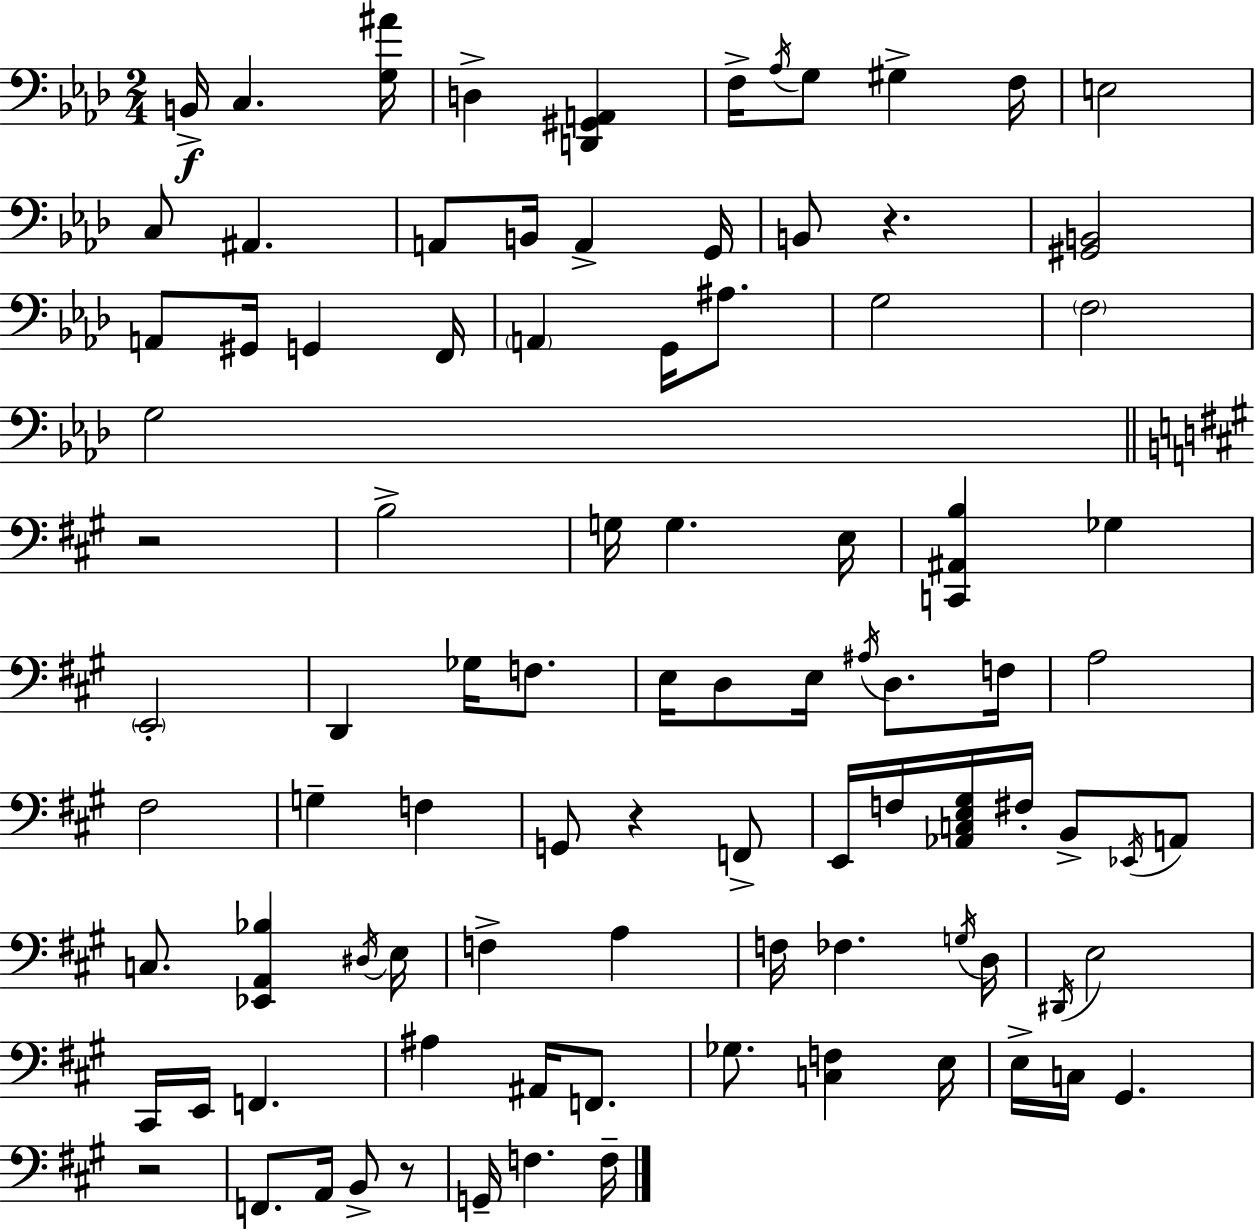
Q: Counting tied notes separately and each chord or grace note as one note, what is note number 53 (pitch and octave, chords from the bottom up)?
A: F3